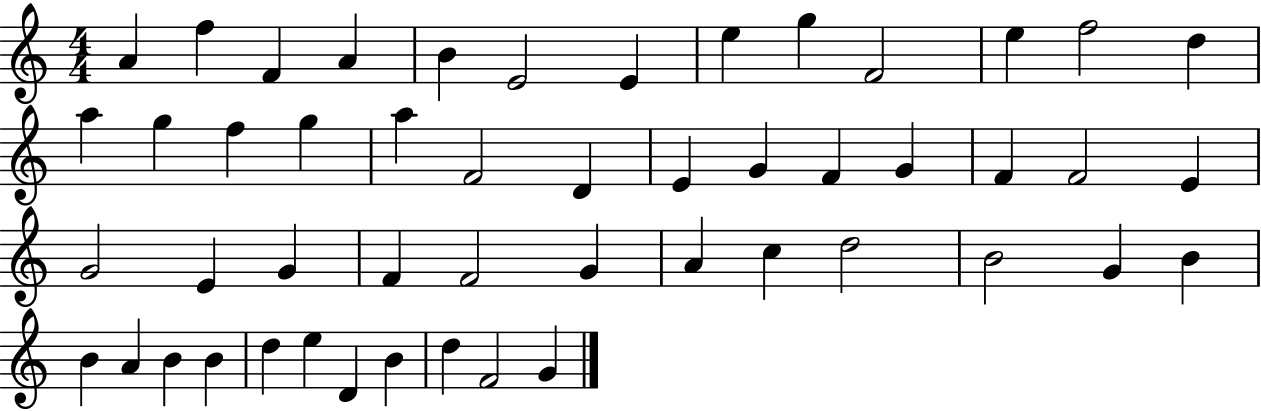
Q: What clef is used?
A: treble